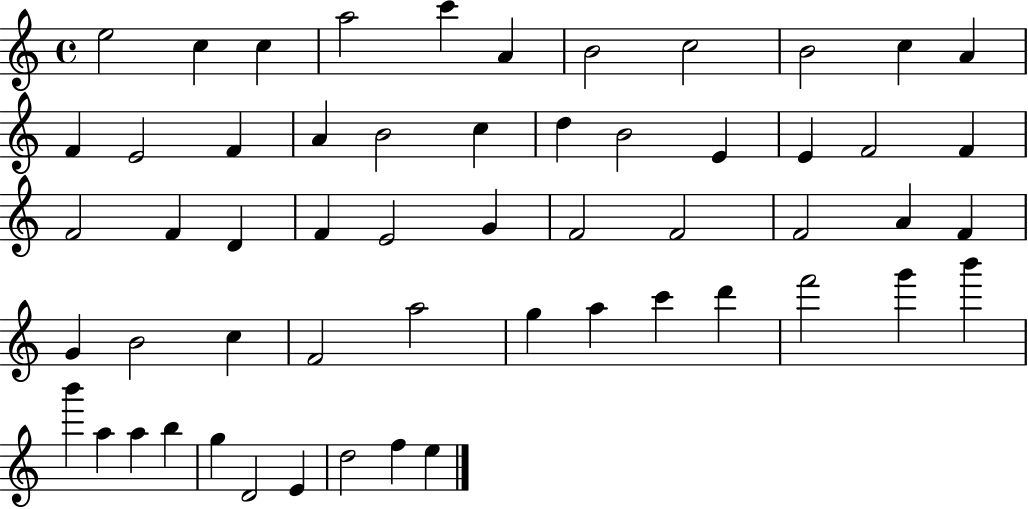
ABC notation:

X:1
T:
M:C
L:1/8
K:C
e4 c2 c2 | a4 c'2 A2 | B4 c4 | B4 c2 A2 |
F2 E4 F2 | A2 B4 c2 | d2 B4 E2 | E2 F4 F2 |
F4 F2 D2 | F2 E4 G2 | F4 F4 | F4 A2 F2 |
G2 B4 c2 | F4 a4 | g2 a2 c'2 d'2 | f'4 g'2 b'2 |
b'2 a2 a2 b2 | g2 D4 E2 | d4 f2 e2 |]